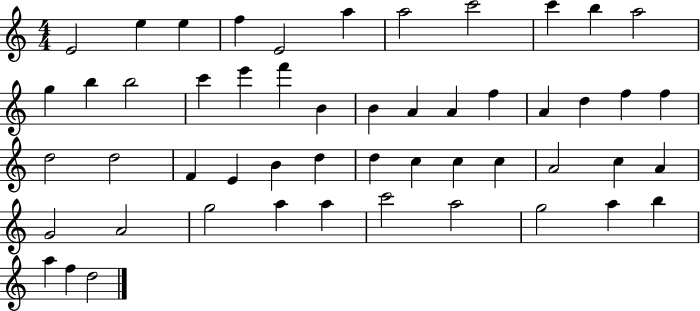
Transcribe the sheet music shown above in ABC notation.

X:1
T:
M:4/4
L:1/8
K:C
E4 e2 e2 | f2 E4 a2 | a4 c'4 | c'2 b2 a4 |
g2 b2 b4 | c'2 e'2 f'2 B2 | B2 A2 A2 f2 | A2 d2 f2 f2 |
d4 d4 | F2 E2 B2 d2 | d2 c2 c2 c2 | A4 c2 A2 |
G4 A4 | g4 a2 a2 | c'4 a4 | g4 a2 b2 |
a2 f2 d4 |]